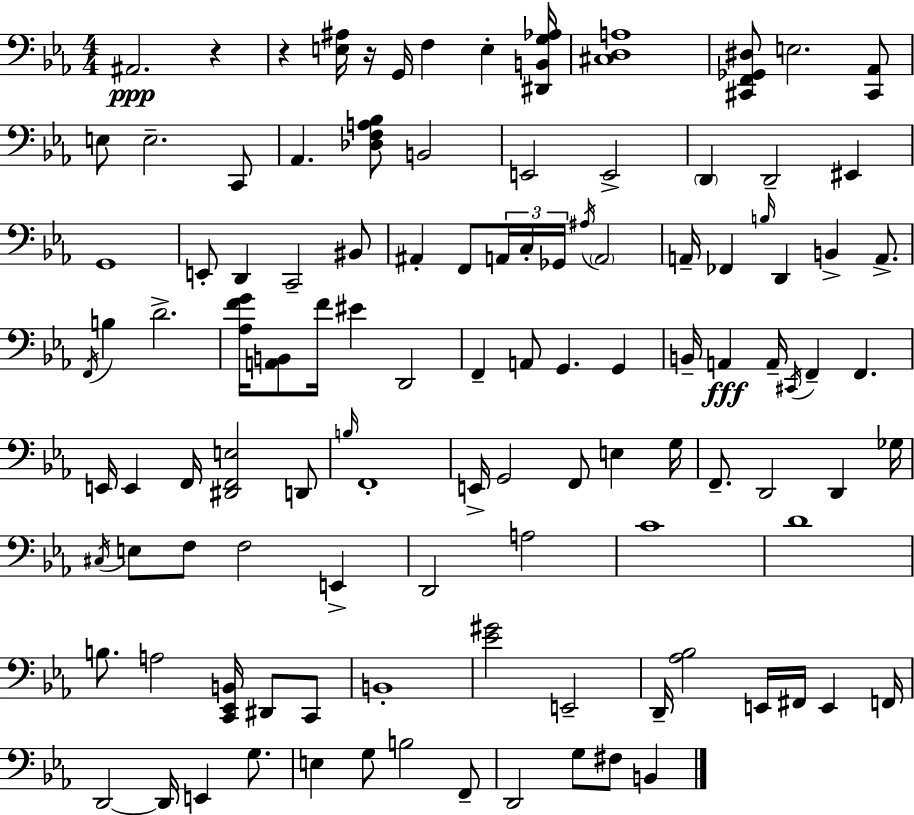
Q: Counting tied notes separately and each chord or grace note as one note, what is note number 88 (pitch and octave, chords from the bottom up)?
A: B2